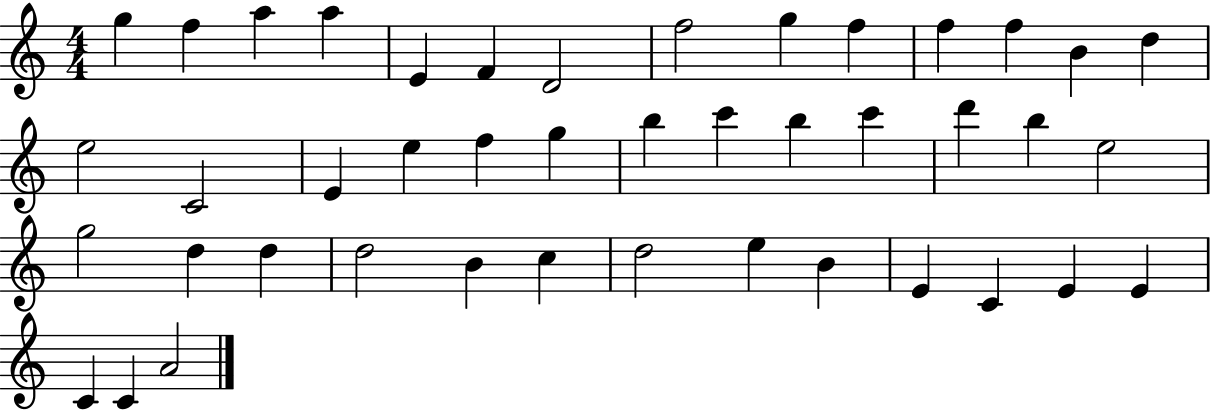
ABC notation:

X:1
T:
M:4/4
L:1/8
K:C
g2 f2 a2 a2 | E2 F2 D4 | f4 g2 f2 | f2 f2 B2 d2 |
e4 C4 | E2 e2 f2 g2 | b2 c'2 b2 c'2 | d'2 b2 e4 |
g4 d2 d2 | d4 B2 c2 | d4 e2 B2 | E2 C2 E2 E2 |
C2 C2 A4 |]